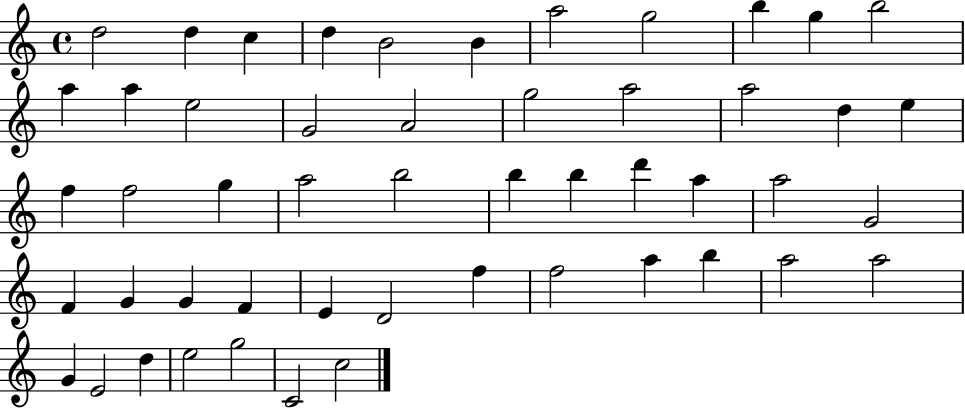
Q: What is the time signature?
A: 4/4